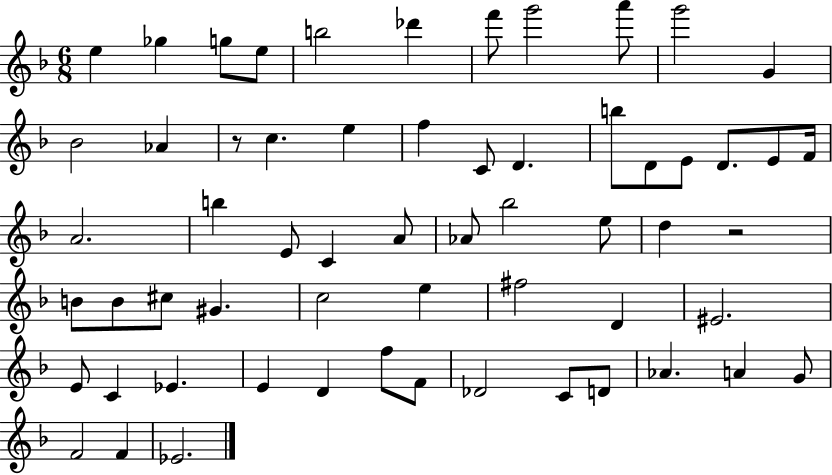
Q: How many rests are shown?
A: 2